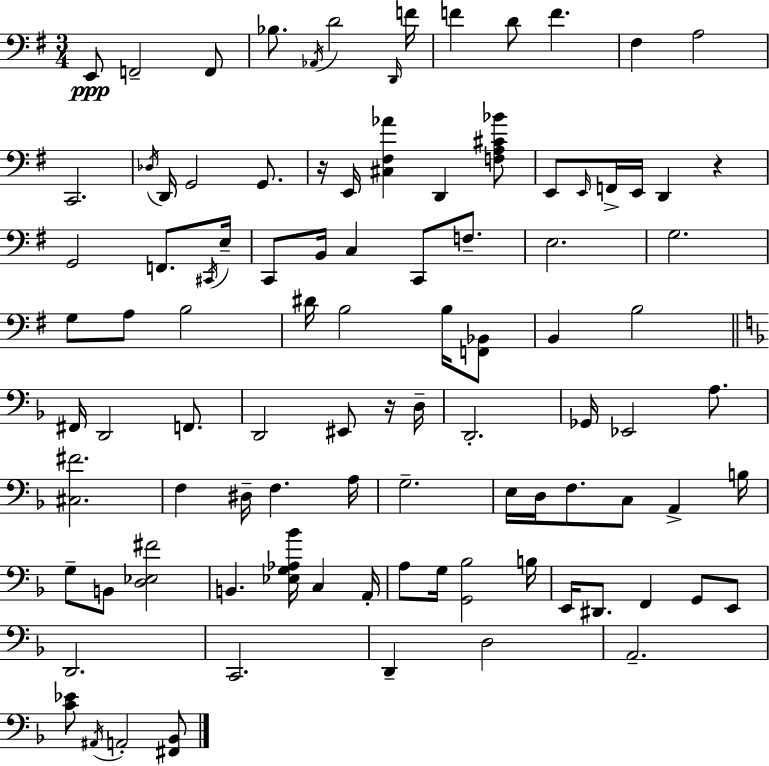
X:1
T:
M:3/4
L:1/8
K:Em clef=bass
!ppp!E,, !tenuto!=F,,4 =F,, | _B,3/2 {/_A,,/2} D4 {D,,/2} =F/2 | =F2 D =F3 | F,2 A,4 |
C,,6 | {/_D,/2} =D,,/2 G,,4 G,,3/2 | z/2 E,,/2 [^C,F,_A]2 D,,2 [=F,=A,^C_B] | E,, {E,,/2} !accent!=F,,/2 E,,/2 D,,2 z2 |
G,,4 =F,,3/2 {/^C,,/2} !tenuto!E,/2 | C,, B,,/2 C,2 C,, !tenuto!=F,3/2 | E,6 | G,6 |
G, A, B,4 | ^D/2 B,4 B,/2 [=F,,_B,,] | B,,2 B,4 ||
K:F clef=bass
^F,,/2 D,,4 =F,,3/2 | D,,4 ^E,, z/2 !tenuto!D,/2 | .D,,6 | _G,,/2 _E,,4 A,3/2 |
[^C,^F]6 | F,2 !tenuto!^D,/2 F,3 A,/2 | !tenuto!G,6 | E,/2 D,/2 F,3/2 C, !accent!A,,2 =B,/2 |
!tenuto!G, =B,, [D,_E,^F]4 | =B,,3 [_E,G,_A,_B]/2 C,2 .=A,,/2 | A, G,/2 [G,,B,]4 =B,/2 | E,,/2 ^D,,3/2 F,,2 G,, E,, |
D,,6 | C,,6 | !tenuto!D,,2 D,4 | !tenuto!A,,6 |
[C_E] {/^A,,/2} .=A,,4 [^F,,B,,] |]